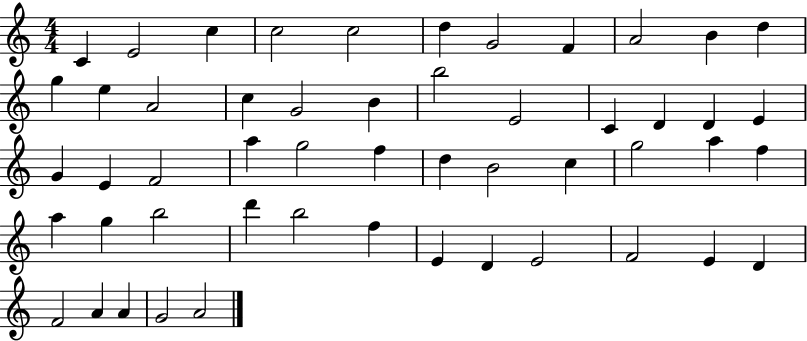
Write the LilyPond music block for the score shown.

{
  \clef treble
  \numericTimeSignature
  \time 4/4
  \key c \major
  c'4 e'2 c''4 | c''2 c''2 | d''4 g'2 f'4 | a'2 b'4 d''4 | \break g''4 e''4 a'2 | c''4 g'2 b'4 | b''2 e'2 | c'4 d'4 d'4 e'4 | \break g'4 e'4 f'2 | a''4 g''2 f''4 | d''4 b'2 c''4 | g''2 a''4 f''4 | \break a''4 g''4 b''2 | d'''4 b''2 f''4 | e'4 d'4 e'2 | f'2 e'4 d'4 | \break f'2 a'4 a'4 | g'2 a'2 | \bar "|."
}